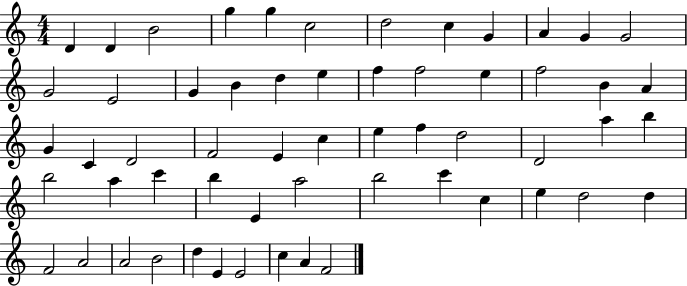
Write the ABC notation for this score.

X:1
T:
M:4/4
L:1/8
K:C
D2 D2 B4 | g2 g2 c4 | d4 c2 G2 | A2 G2 G4 |
G4 E4 | G2 B2 d2 e2 | f2 f4 e2 | f4 B2 A2 |
G2 C2 D4 | F4 E2 c2 | e2 f2 d4 | D4 a2 b2 |
b4 a2 c'2 | b2 E2 a4 | b4 c'2 c2 | e2 d4 d2 |
F4 A4 | A4 B4 | d2 E2 E4 | c2 A2 F4 |]